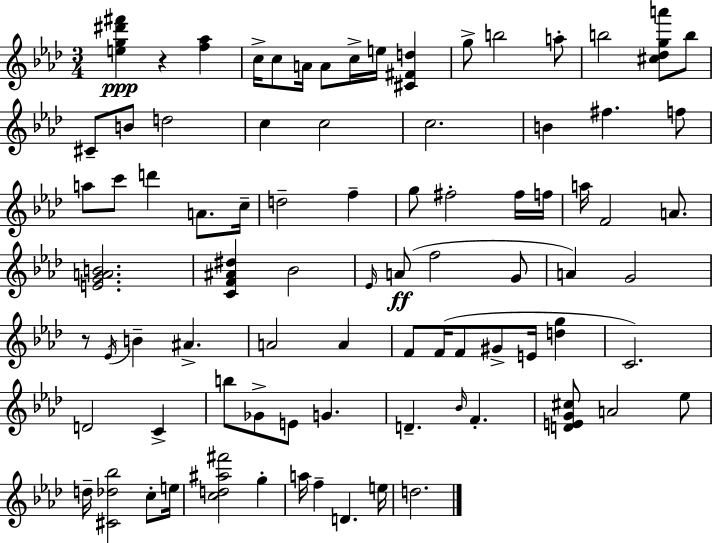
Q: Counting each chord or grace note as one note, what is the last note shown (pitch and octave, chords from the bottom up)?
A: D5